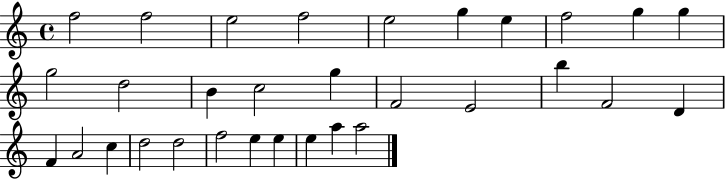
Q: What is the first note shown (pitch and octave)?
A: F5